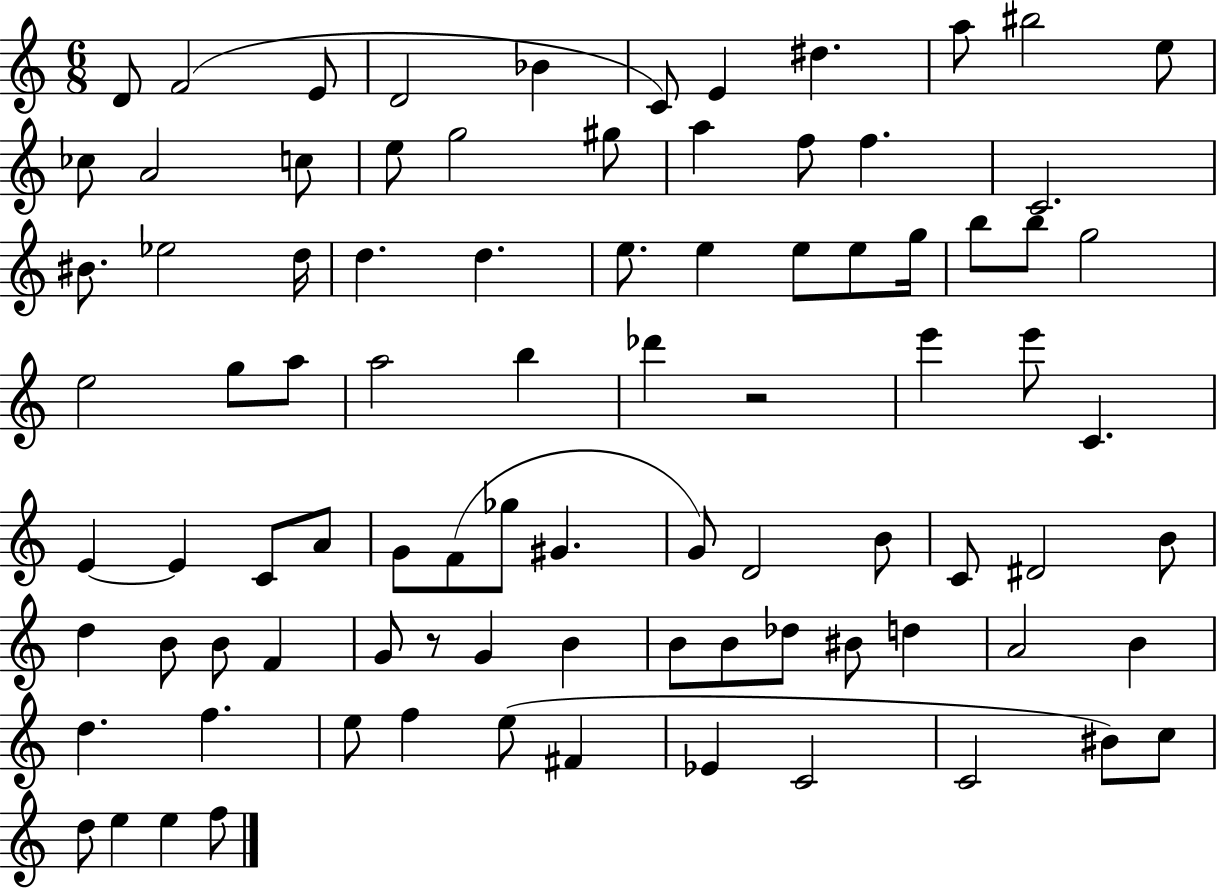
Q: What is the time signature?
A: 6/8